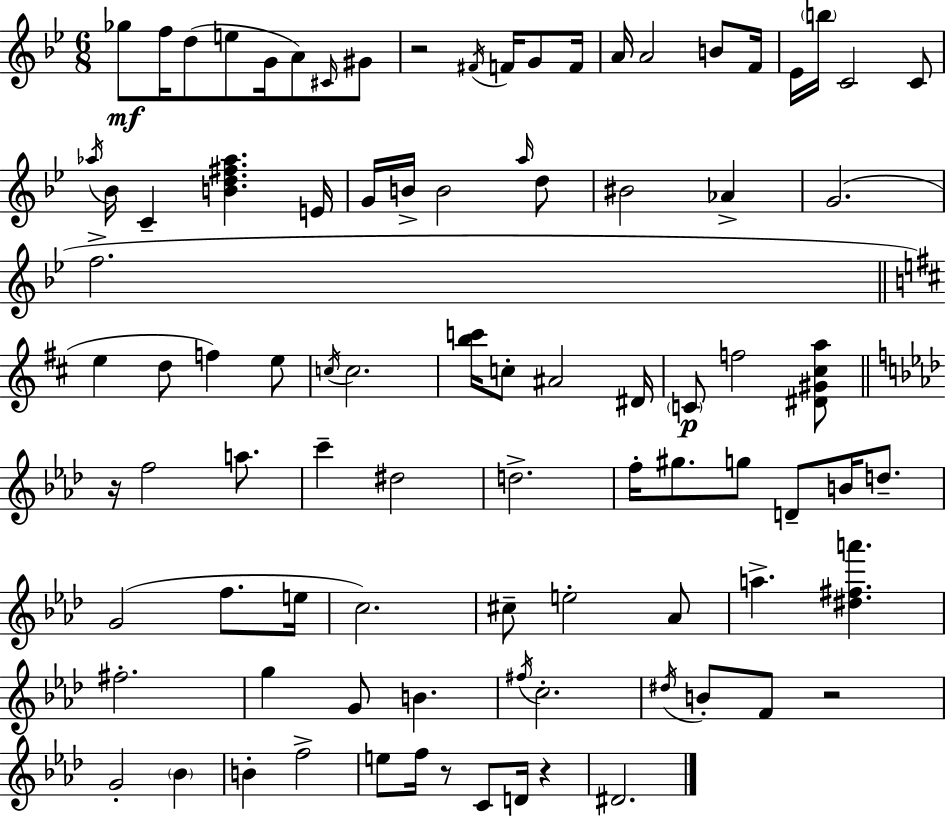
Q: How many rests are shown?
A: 5